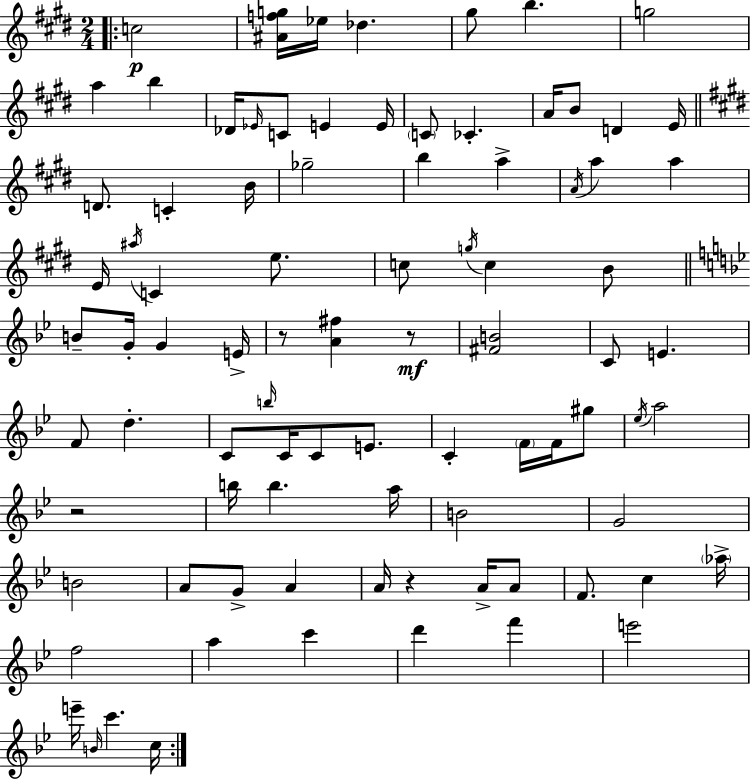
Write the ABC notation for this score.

X:1
T:
M:2/4
L:1/8
K:E
|: !p!=c4 | [^A=f=g]/2 _e/2 _d3 | g b3 | =g4 |
a2 b2 | _D/2 {_E/2} =C =E2 =E/2 | =C ._C3 | A/2 B =D2 E/2 ||
K:E
=D3/2 .=C2 B/2 | !tenuto!_g4 | b2 !accent!a2 | {/A/2} a2 a2 |
E/2 {/^a/2} =C2 e3/2 | =c {/=g/2} =c2 B ||
K:Bb
!tenuto!=B .G/2 G2 !accent!=E/2 | z [A^f]2 !mf!z | [^F=B]4 | C =E3 |
F .d3 | C {=b/2} C/2 C =E3/2 | .C2 F/2 F/2 ^g | {/e/2} a4 |
z4 | =b/2 =b3 a/2 | =B4 | G4 |
=B4 | A !accent!G A2 | A/2 z2 !accent!A/2 A | F3/2 c2 !accent!_a/2 |
f4 | a2 c'2 | d'2 f'2 | =e'4 |
!tenuto!=e'/2 {=B/2} c'3 c/2 :|